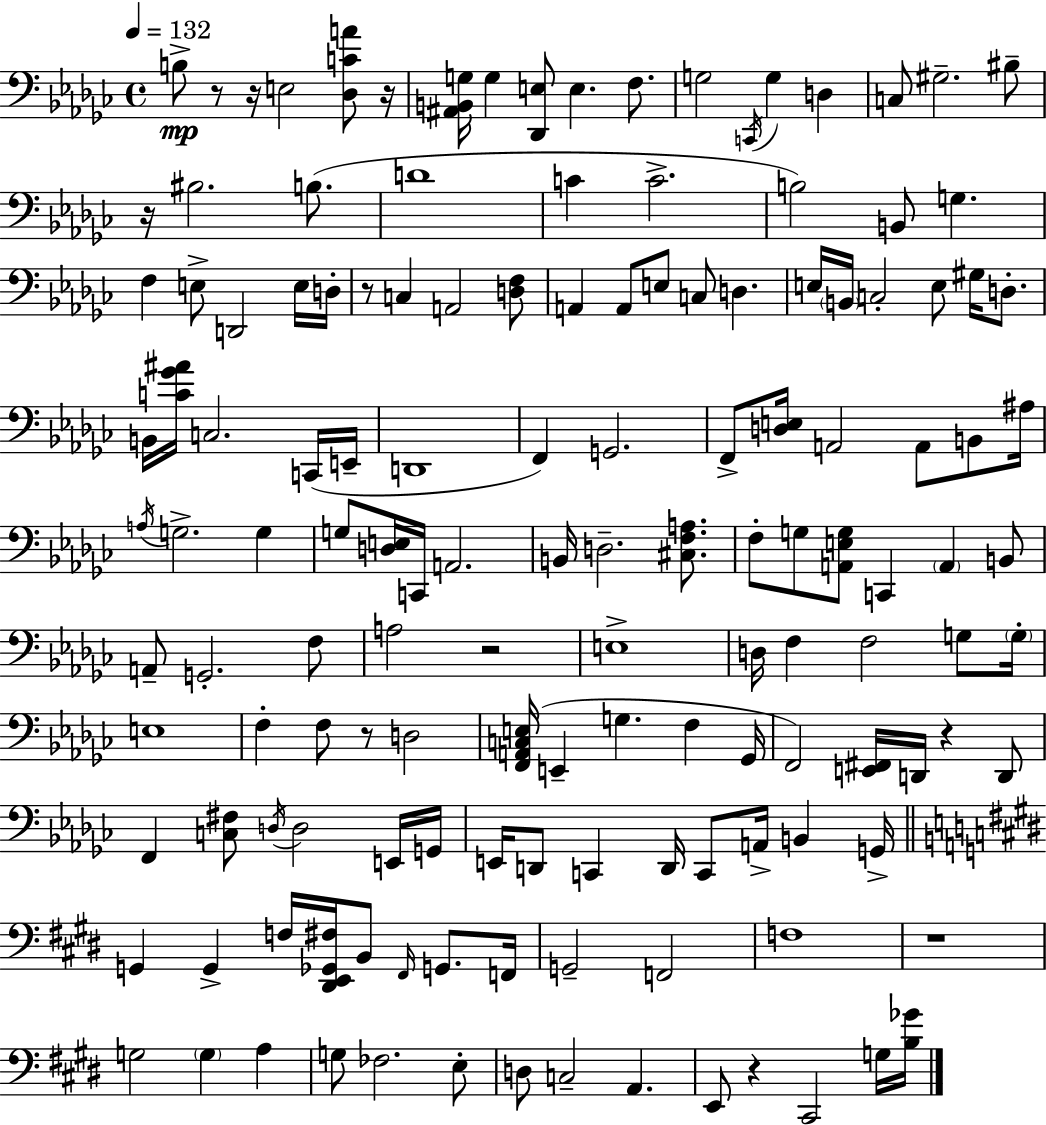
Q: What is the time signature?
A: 4/4